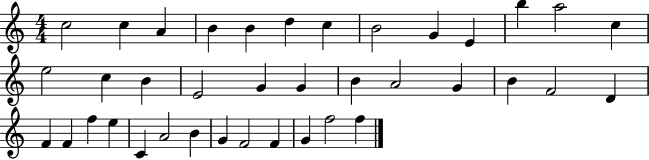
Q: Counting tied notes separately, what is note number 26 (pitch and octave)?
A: F4